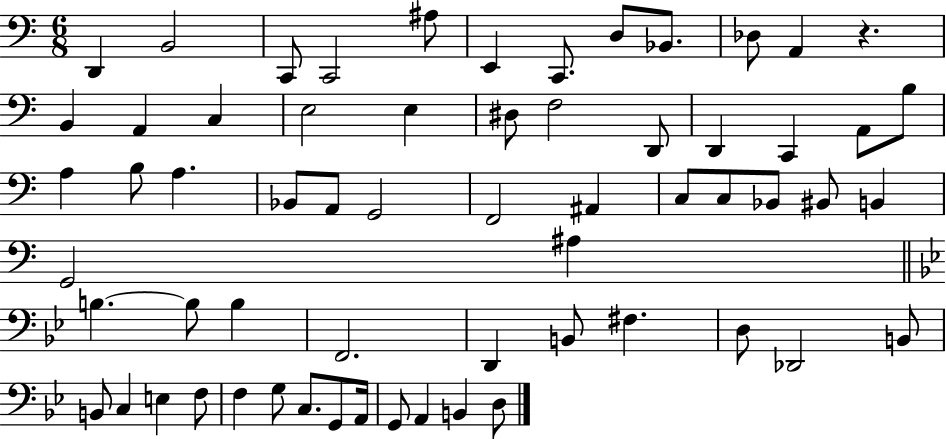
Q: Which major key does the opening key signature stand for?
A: C major